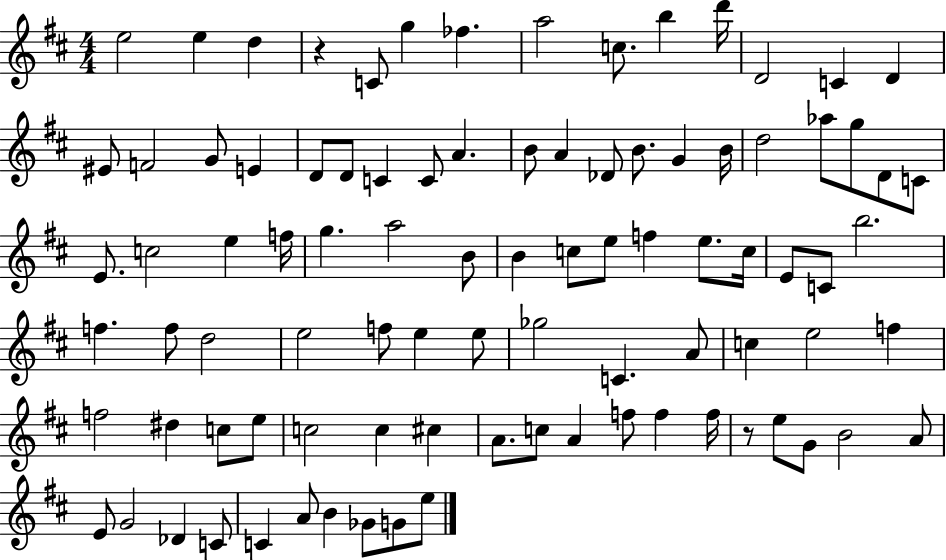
E5/h E5/q D5/q R/q C4/e G5/q Fb5/q. A5/h C5/e. B5/q D6/s D4/h C4/q D4/q E#4/e F4/h G4/e E4/q D4/e D4/e C4/q C4/e A4/q. B4/e A4/q Db4/e B4/e. G4/q B4/s D5/h Ab5/e G5/e D4/e C4/e E4/e. C5/h E5/q F5/s G5/q. A5/h B4/e B4/q C5/e E5/e F5/q E5/e. C5/s E4/e C4/e B5/h. F5/q. F5/e D5/h E5/h F5/e E5/q E5/e Gb5/h C4/q. A4/e C5/q E5/h F5/q F5/h D#5/q C5/e E5/e C5/h C5/q C#5/q A4/e. C5/e A4/q F5/e F5/q F5/s R/e E5/e G4/e B4/h A4/e E4/e G4/h Db4/q C4/e C4/q A4/e B4/q Gb4/e G4/e E5/e